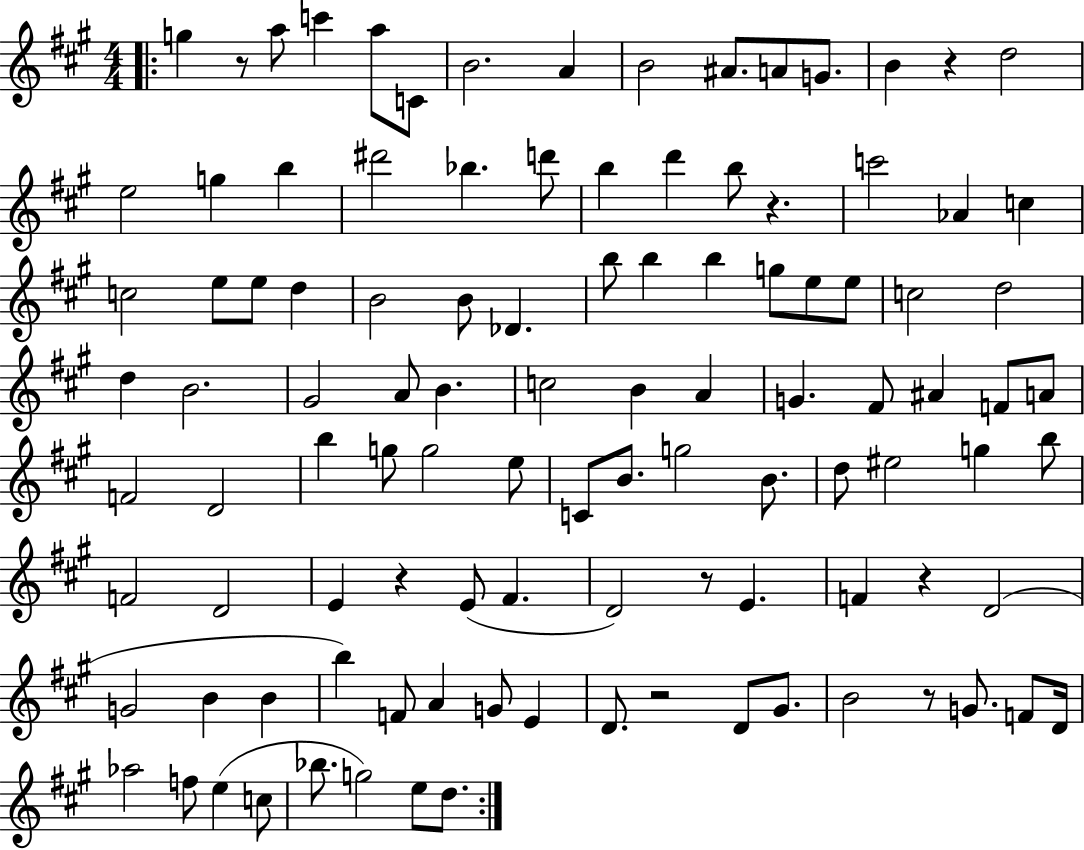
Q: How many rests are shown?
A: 8